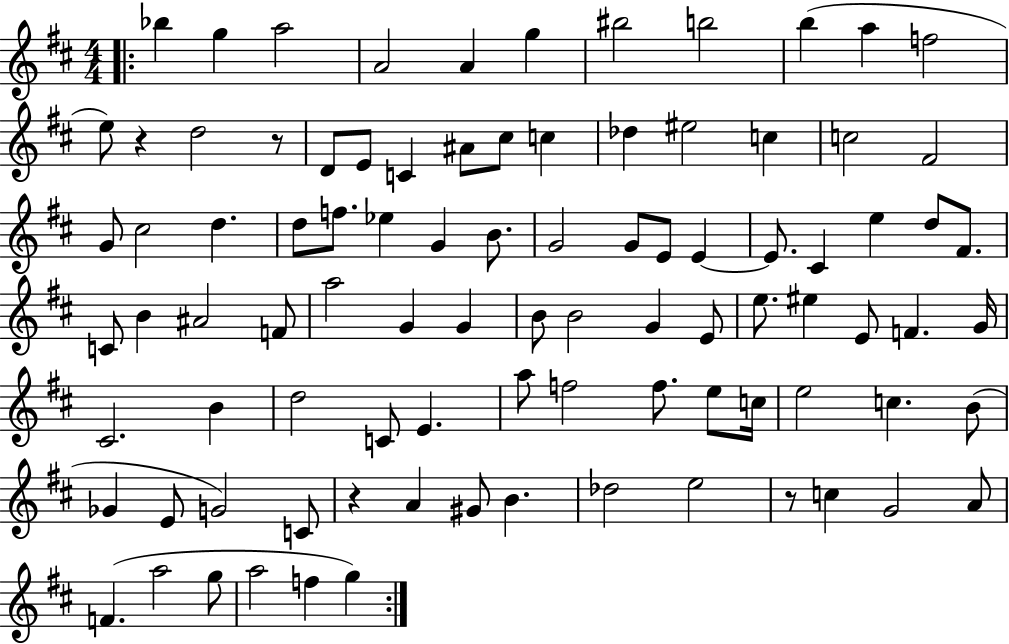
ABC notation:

X:1
T:
M:4/4
L:1/8
K:D
|: _b2 g2 a4 | A4 A2 g2 | ^b4 =b4 | (b2 a2 =f4 |
e) z2 d4 z | D E =C2 ^A ^c =c2 | _d2 ^e4 =c2 | =c4 F4 |
G c4 d3 | d =f3/2 _e2 G2 B3/2 | G4 G E E2- | E3/2 C2 e2 d F3/2 |
=C B2 ^A4 =F | a4 G2 G2 | B B4 G2 E | e3/2 ^e2 =E =F3 G/2 |
C6 B2 | d4 =C E3 | a =f4 =f3/2 e =c/2 | e4 =c3 (B |
_G2 E =G4) =C | z2 A2 ^G B3 | _d4 e4 | z =c2 G4 A |
(=F3 a4 g | a4 =f2 g2) :|